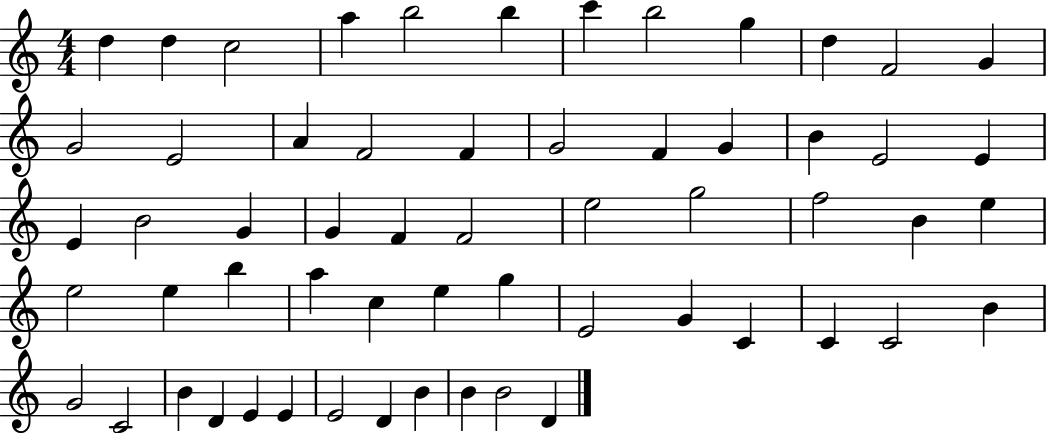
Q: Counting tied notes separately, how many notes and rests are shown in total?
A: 59